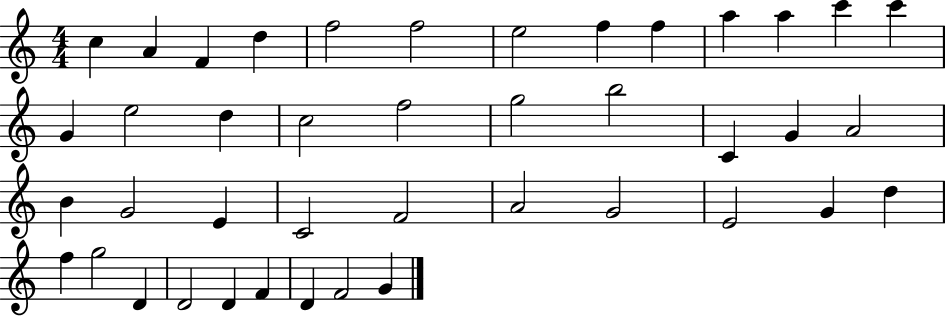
X:1
T:
M:4/4
L:1/8
K:C
c2 A2 F2 d2 | f4 f4 | e4 f2 f2 | a2 a2 c'2 c'2 |
G2 e4 d2 | c4 f4 | g4 b4 | C2 G2 A4 |
B2 G4 E2 | C4 F4 | A4 G4 | E4 G2 d2 |
f2 g4 D2 | D4 D2 F2 | D2 F4 G2 |]